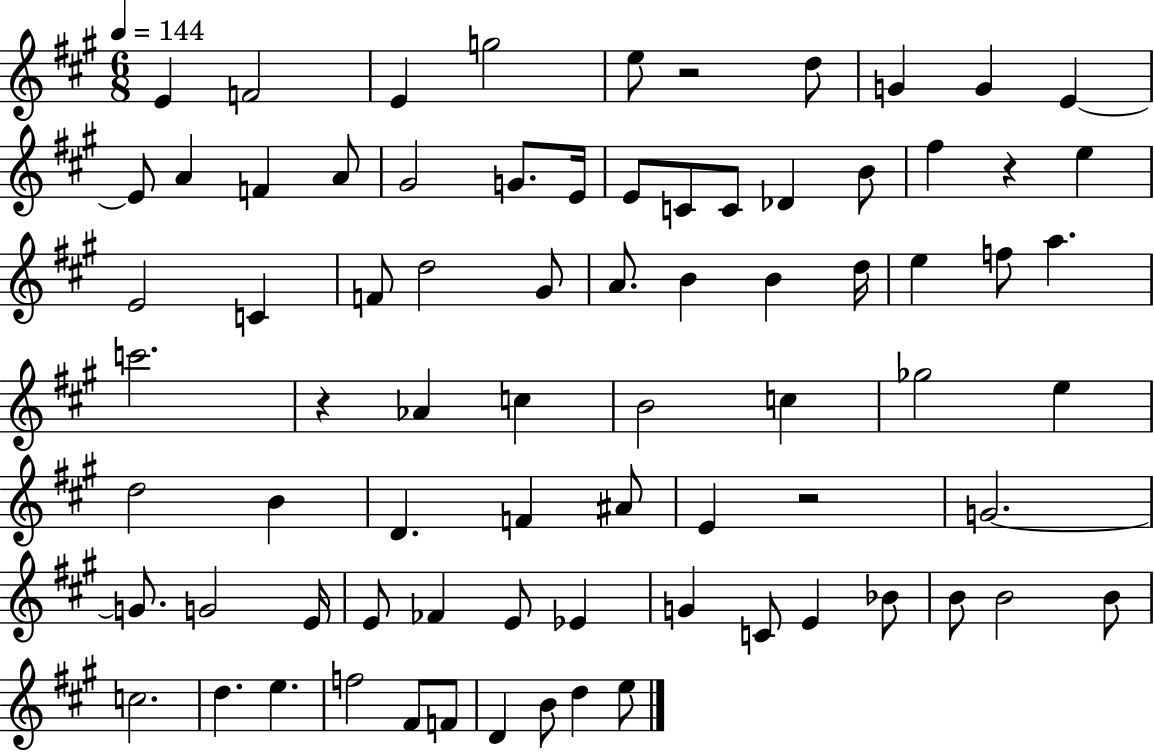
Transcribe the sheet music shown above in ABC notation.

X:1
T:
M:6/8
L:1/8
Q:1/4=144
K:A
E2 =F4 | E2 =g4 | e z4 d | =G2 =G2 E2- |
E A2 =F2 A | G4 =G3/2 E/2 | E =C =C _D2 B | f2 z2 e2 |
E4 =C2 | =F d4 G | A3/2 B2 B2 d/2 | e2 =f a3 |
=c'6 | z2 _A2 =c2 | B4 =c2 | _g4 e2 |
d4 B2 | D3 =F2 ^A | E2 z4 | =G6- |
=G3/2 =G4 E/2 | E _F2 E _E2 | =G2 =C E2 _B | B B4 B |
=c6 | d3 e3 | =f4 ^F =F | D2 B d2 e |]